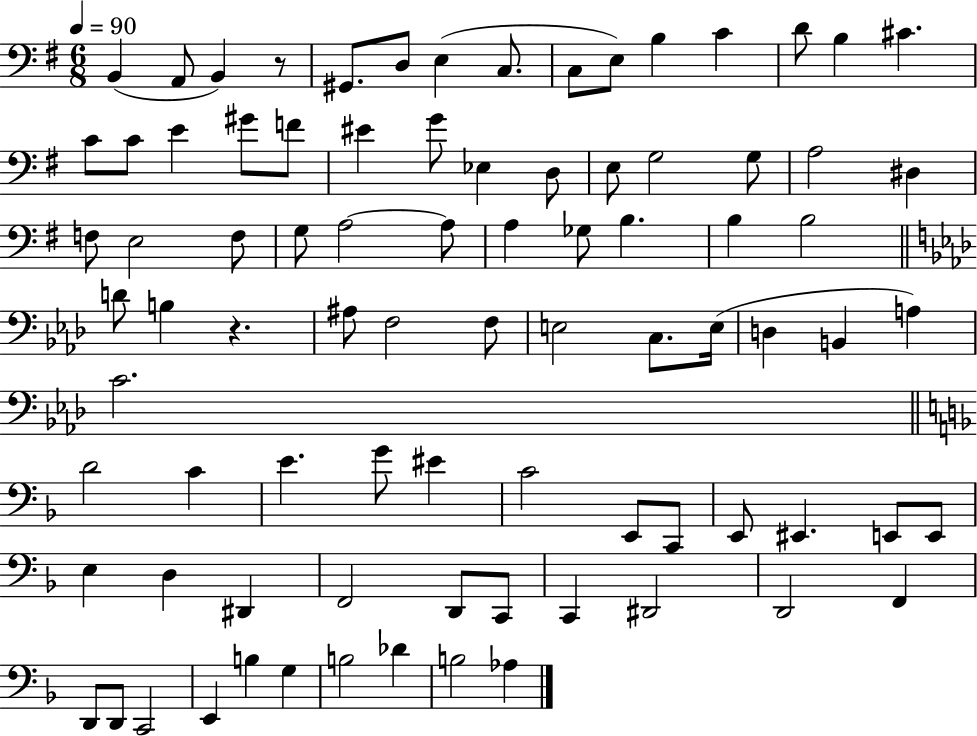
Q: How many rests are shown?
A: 2